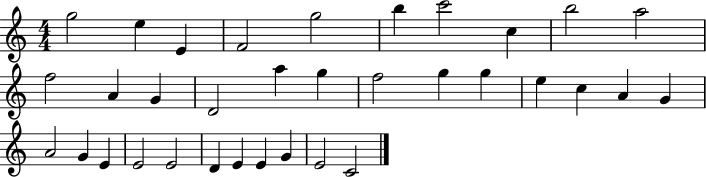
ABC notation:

X:1
T:
M:4/4
L:1/8
K:C
g4 e2 E2 | F4 g4 | b2 c'4 c2 | b4 a4 |
f4 A2 G2 | D4 a2 g2 | f4 g2 g2 | e2 c2 A2 G2 |
A4 G2 E2 | E4 E4 | D2 E2 E2 G2 | E4 C4 |]